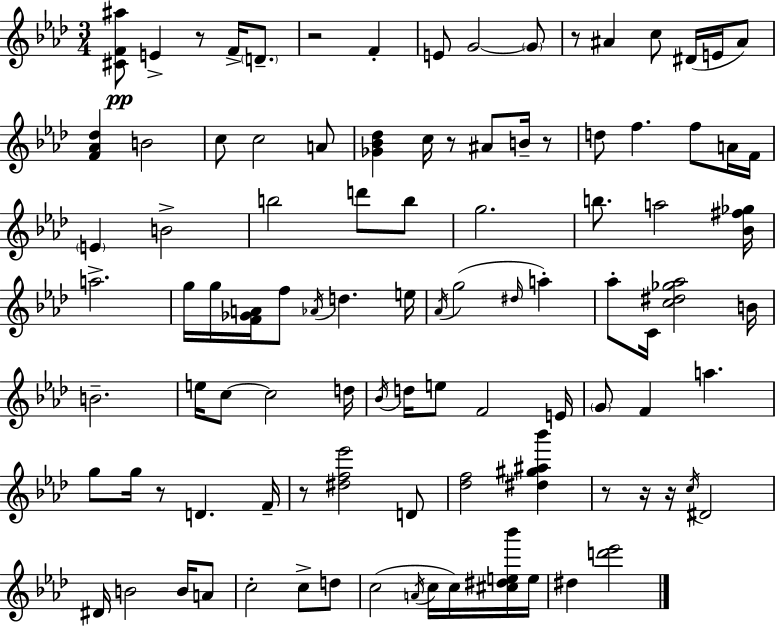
X:1
T:
M:3/4
L:1/8
K:Ab
!pp![^CF^a] !accent!=E2 z !accent!F/2 !tenuto!=D3/2 | z4 .F2 | =E G4- G | z ^A2 c (^D/2 =E/2 ^A) |
[FAd]2 =B4 | c c4 =A | [_GBd]2 c/2 z ^A !tenuto!=B/2 z | =d f3 f =A/2 F/2 |
=E2 !accent!=B4 | =b4 =d' =b | g6 | =b3/2 =a4 [_B^f_g]/2 |
!accent!=a6 | g/2 g/2 [F_G=A]/2 f {/_A/2} =d3 =e/2 | {/A/2} (g4 {^d/2} .=a2) | .a C/2 [c^d_ga]4 =B/2 |
!tenuto!=B6 | =e/2 c- c4 =d/2 | {/B/2} =d/2 =e F4 =E/2 | G F2 =a3 |
g g/2 z =D3 !tenuto!F/2 | z [^dfe']4 =D | [df]4 [^d^g^ab']2 | z z/2 z/2 {/c/2} ^D4 |
^D/2 =B4 =B/2 =A | .c4 !accent!c =d | (c4 {/=A/2} c/2 c/2) [^c^d=eb']/2 =e/2 | ^d2 [=d'e']4 |]